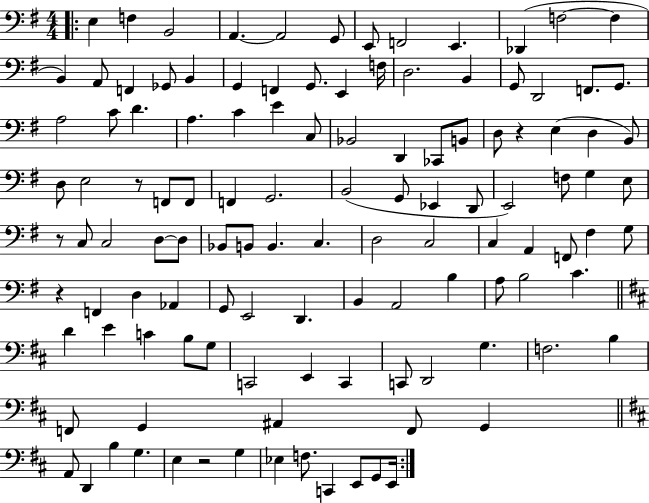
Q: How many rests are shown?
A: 5